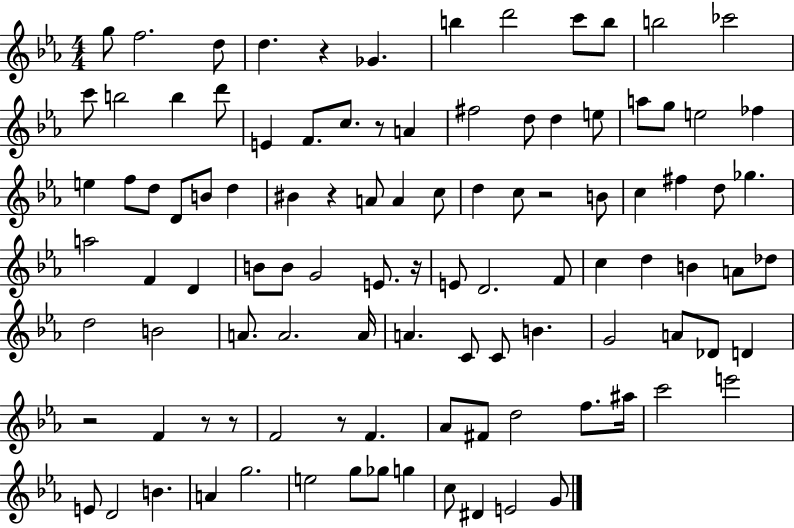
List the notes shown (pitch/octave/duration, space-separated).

G5/e F5/h. D5/e D5/q. R/q Gb4/q. B5/q D6/h C6/e B5/e B5/h Cb6/h C6/e B5/h B5/q D6/e E4/q F4/e. C5/e. R/e A4/q F#5/h D5/e D5/q E5/e A5/e G5/e E5/h Fb5/q E5/q F5/e D5/e D4/e B4/e D5/q B#4/q R/q A4/e A4/q C5/e D5/q C5/e R/h B4/e C5/q F#5/q D5/e Gb5/q. A5/h F4/q D4/q B4/e B4/e G4/h E4/e. R/s E4/e D4/h. F4/e C5/q D5/q B4/q A4/e Db5/e D5/h B4/h A4/e. A4/h. A4/s A4/q. C4/e C4/e B4/q. G4/h A4/e Db4/e D4/q R/h F4/q R/e R/e F4/h R/e F4/q. Ab4/e F#4/e D5/h F5/e. A#5/s C6/h E6/h E4/e D4/h B4/q. A4/q G5/h. E5/h G5/e Gb5/e G5/q C5/e D#4/q E4/h G4/e